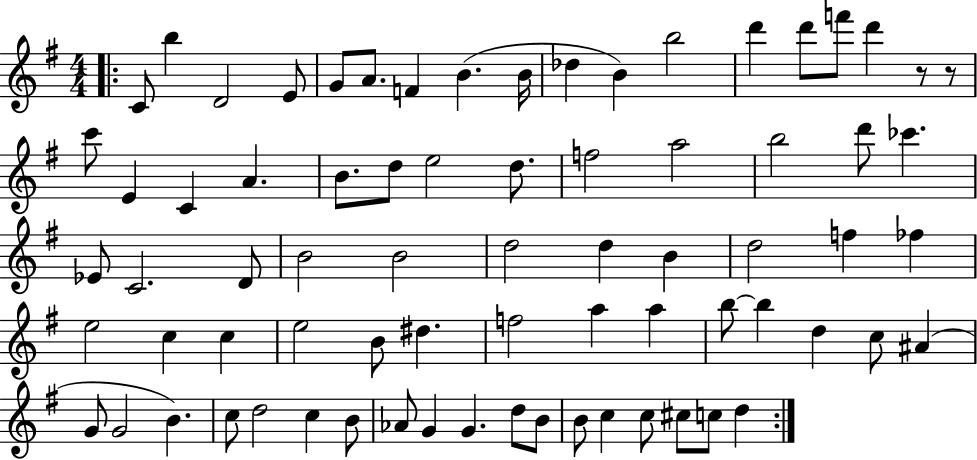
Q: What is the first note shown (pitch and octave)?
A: C4